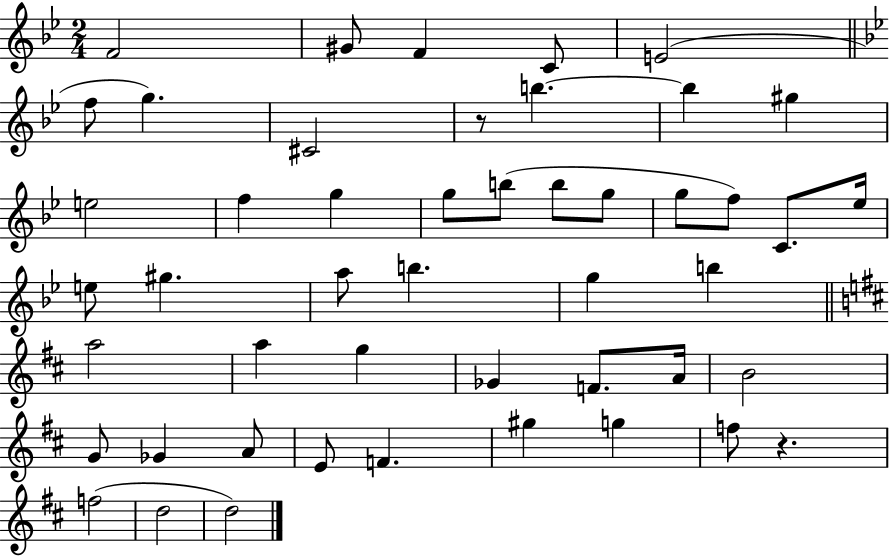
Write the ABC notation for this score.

X:1
T:
M:2/4
L:1/8
K:Bb
F4 | ^G F2 C | (=E4 ||
K:Bb
f g3) | ^C4 | z =b3- | =b2 ^g2 |
=e4 | f2 g2 | g (=b =b g | g f) C3/2 e/2 |
=e ^g3 | a =b3 | g2 =b2 ||
K:D
a4 | a2 g2 | _G2 =F3/2 A/2 | B4 |
G _G2 A | E =F3 | ^g2 =g2 | =f z3 |
(=f4 | d4 | d4) |]